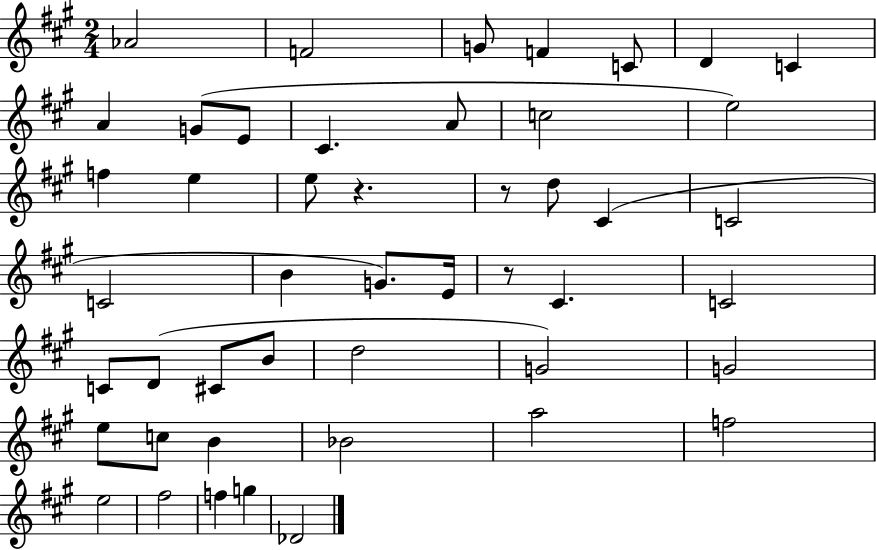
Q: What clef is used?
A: treble